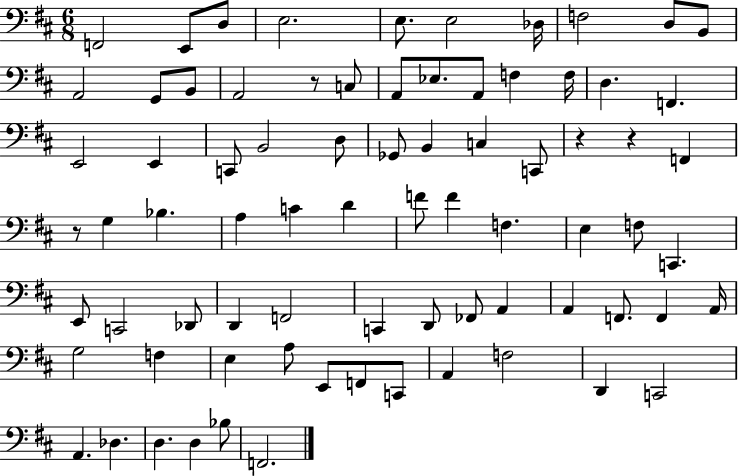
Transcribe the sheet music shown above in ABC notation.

X:1
T:
M:6/8
L:1/8
K:D clef=bass
=F,,4 E,, D, | E,6 | E,3/2 E,4 _D,/2 | =F,4 D, B,, |
A,,4 G,, B,, | A,,4 z =C, | A,, _E,3/2 A,, =F,2 =F,/2 | D,3 =F,,3 |
E,,4 E,,2 | =C,, B,,4 D, | _G,, B,,2 =C,2 =C,, | z2 z2 =F,,2 |
z G,2 _B,3 | A,2 =C2 D2 | =F =F2 =F,3 | E,2 =F, =C,,3 |
E,, =C,,4 _D,, | D,,2 =F,,4 | =C,,2 D,, _F,, A,,2 | A,,2 =F,,3/2 =F,,2 A,,/2 |
G,4 =F,2 | E,2 A, E,, =F,, =C,, | A,,2 =F,4 | D,,2 =C,,4 |
A,,3 _D,3 | D,3 D,2 _B, | =F,,6 |]